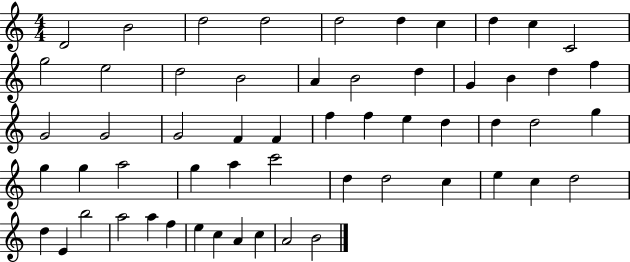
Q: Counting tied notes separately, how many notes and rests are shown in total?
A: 57